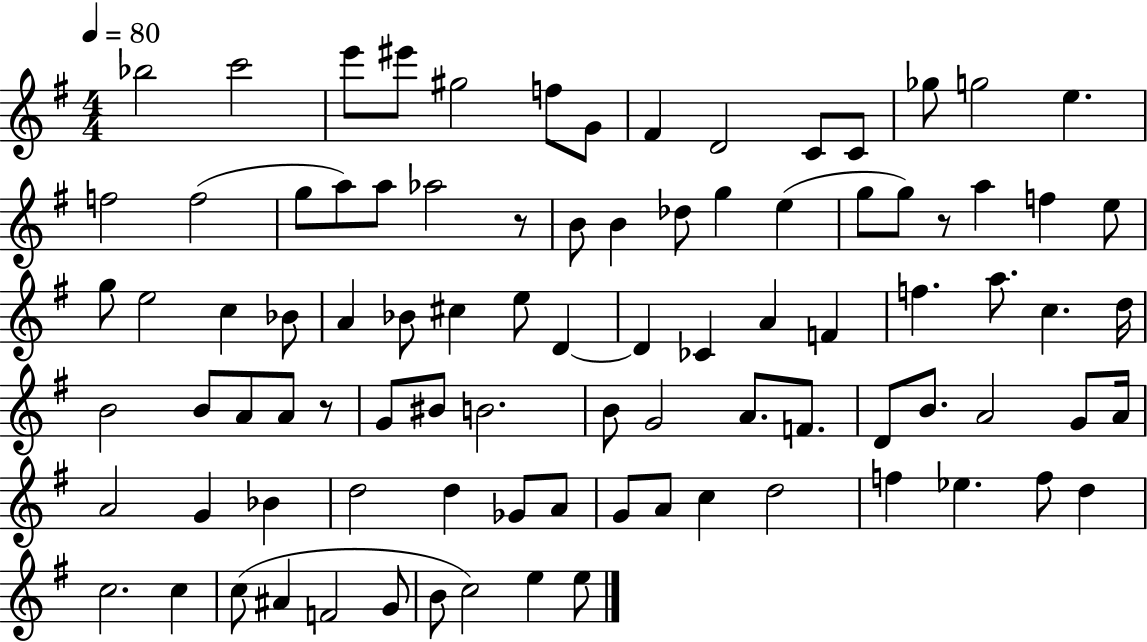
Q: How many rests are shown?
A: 3